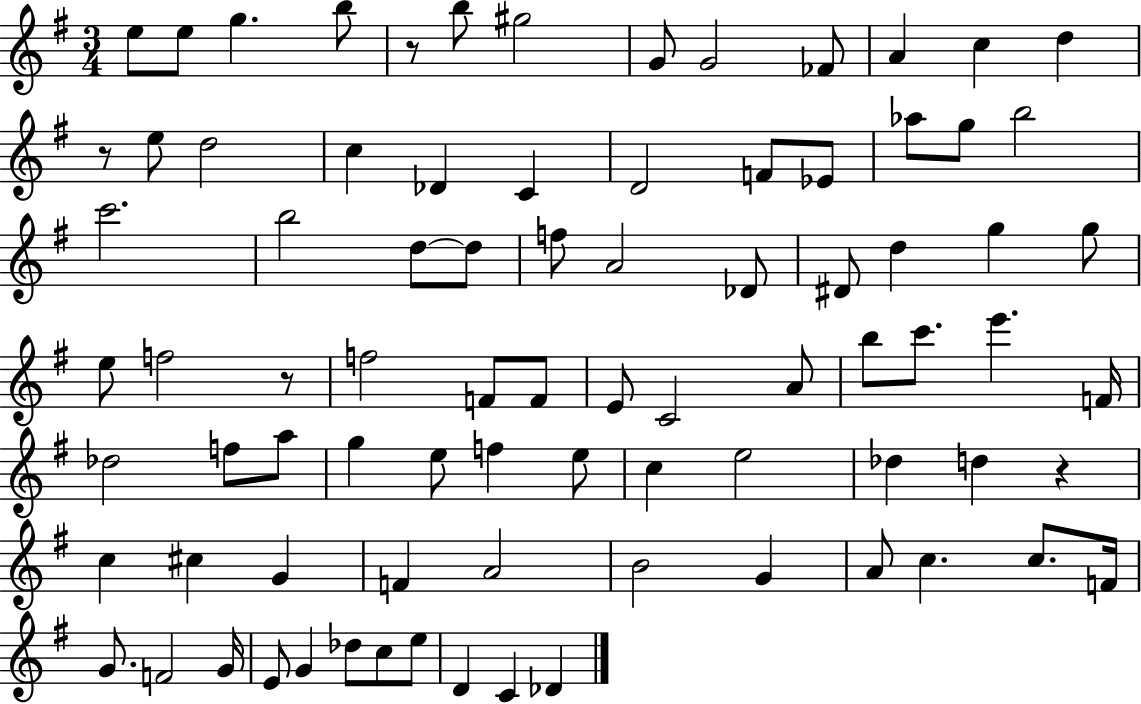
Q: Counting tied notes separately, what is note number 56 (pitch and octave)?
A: Db5